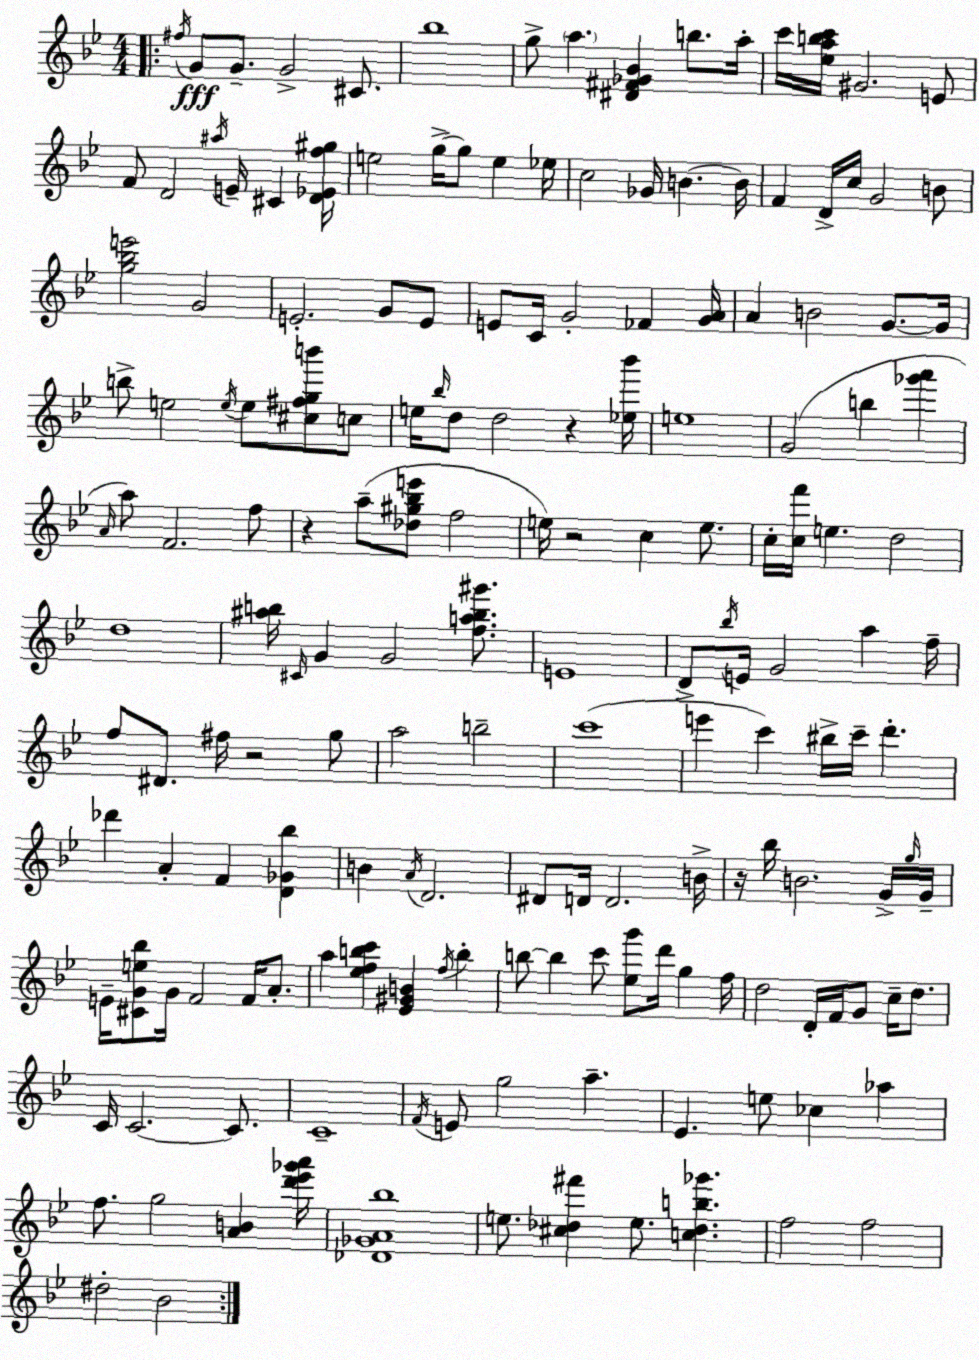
X:1
T:
M:4/4
L:1/8
K:Bb
|: {/^f/2} !fff!G !tenuto!G3/2 !accent!G4 ^C3/2 | b8 | !accent!g a3 [^D^F_GB]2 =b3/2 .a/2 | c'/2 [ea=bc']/2 ^G6 =E |
F D4 {/^a/2} !tenuto!=E/2 ^C2 [D_Ef^g]/2 | =e4 !accent!g/2- g =e2 _e/2 | c4 _G/2 =B3- =B/2 | F2 !accent!D/2 c/2 G4 =B |
[gb=e']4 G4 | .=E6 G =E | =E C/2 .G4 _F2 [GA]/2 | A2 =B4 G3/2- G/2 |
!accent!=b =e4 {/=e/2} =e [^c^fg=b'] =c | =e/2 {b/2} d d4 z2 [_eb']/2 | =e8 | (G4 =b2 [_g'a']2 |
{A/2} a) F6 f | z2 (!tenuto!a [_d^gb=e'] f4 | =e/2) z4 c2 =e3/2 | .c/2 [cf']/2 =e3 d4 |
d8 | [^a=b]/2 {^C/2} G2 G4 [f=a=b^g']3/2 | =E8 | !accent!D {/b/2} =E/2 G4 a2 !tenuto!f/2 |
f ^D3/2 ^f/2 z4 g | a4 !tenuto!=b4 | (c'8 | =e'2 c'2) !accent!^b/2 !tenuto!c'/2 .d'3 |
_d'2 .A2 F2 [=D_Gb]2 | =B2 {/A/2} D6 | ^D =D/2 =D6 !accent!=B/2 | z/2 b/2 =B6 !accent!G/2 {g/2} !tenuto!G/2 |
!tenuto!=E/2 [^CG=eb] G/2 F4 F/2 .A3/2 | a2 [ef=bc']2 [E^G=B]2 {/f/2} .=b2 | =b- =b2 c' [eg'] d'/2 g2 f/2 | d4 .D/2 F/2 G !tenuto!c/2 d3/2 |
C/2 C6- C3/2 | !tenuto!C8 | {/F/2} =E g4 !tenuto!a3 | E3 =e _c2 _a2 |
f3/2 g4 [A=B]2 [d'e'_g'a']/2 | [_D_GAb]8 | =e3/2 [^c_d^f']2 =e3/2 [=c_d=b_g']3 | f4 f4 |
.^d4 B4 :|